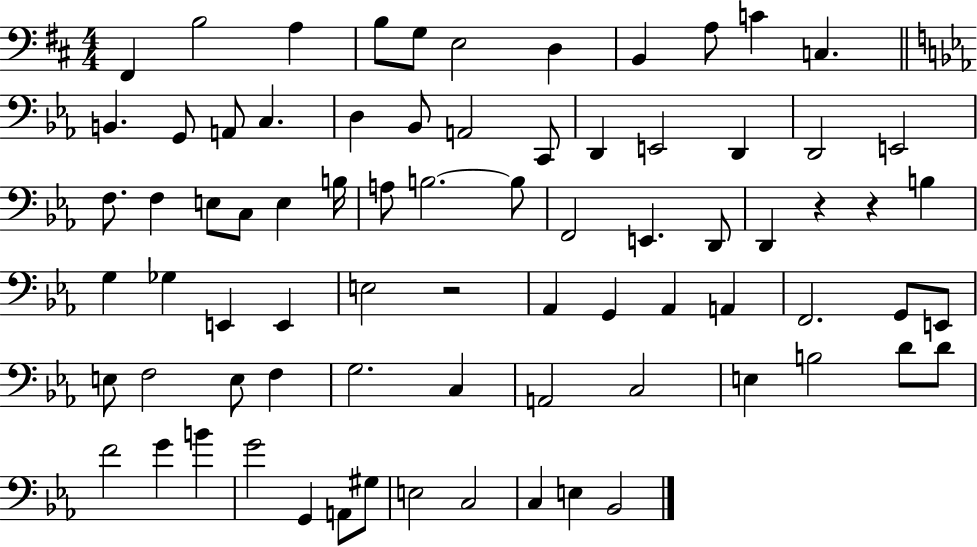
F#2/q B3/h A3/q B3/e G3/e E3/h D3/q B2/q A3/e C4/q C3/q. B2/q. G2/e A2/e C3/q. D3/q Bb2/e A2/h C2/e D2/q E2/h D2/q D2/h E2/h F3/e. F3/q E3/e C3/e E3/q B3/s A3/e B3/h. B3/e F2/h E2/q. D2/e D2/q R/q R/q B3/q G3/q Gb3/q E2/q E2/q E3/h R/h Ab2/q G2/q Ab2/q A2/q F2/h. G2/e E2/e E3/e F3/h E3/e F3/q G3/h. C3/q A2/h C3/h E3/q B3/h D4/e D4/e F4/h G4/q B4/q G4/h G2/q A2/e G#3/e E3/h C3/h C3/q E3/q Bb2/h